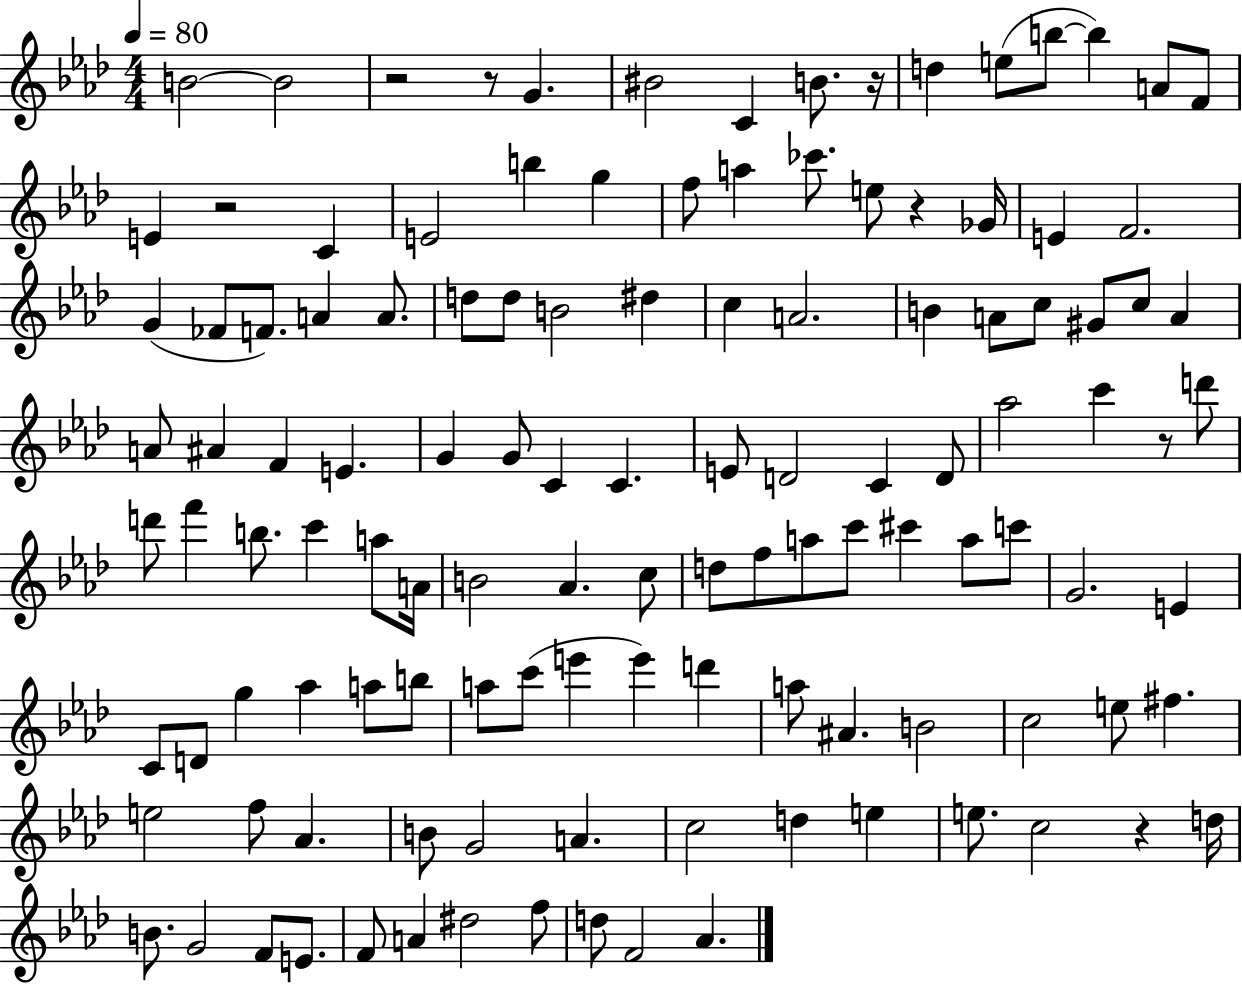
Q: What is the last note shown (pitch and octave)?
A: Ab4